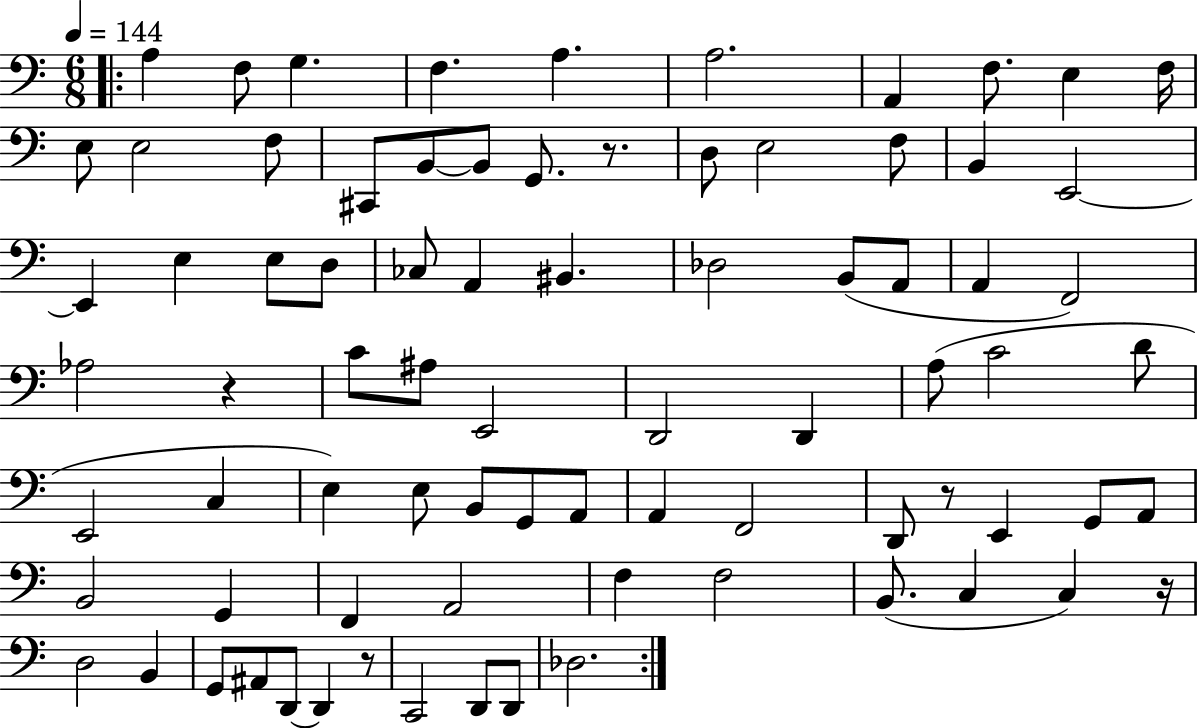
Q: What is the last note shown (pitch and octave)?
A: Db3